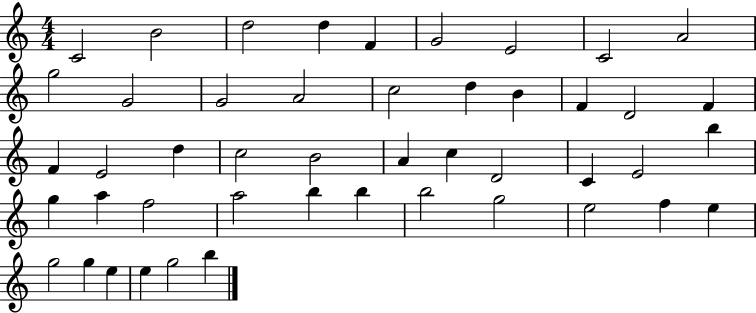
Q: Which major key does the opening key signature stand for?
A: C major